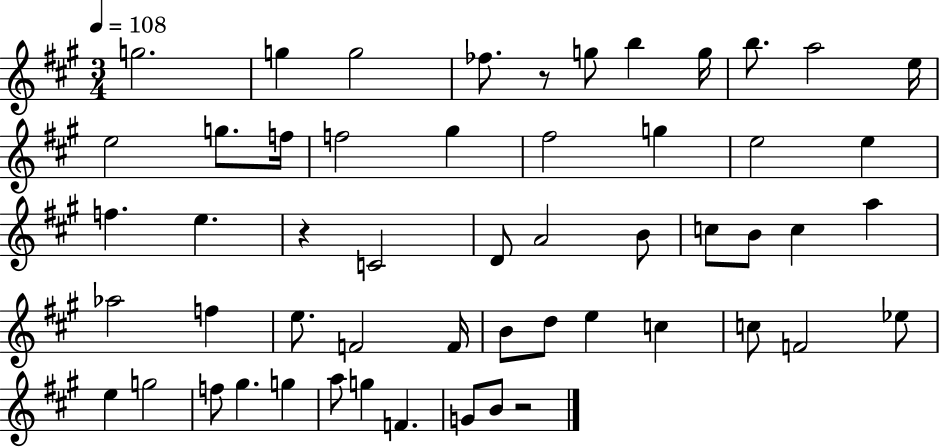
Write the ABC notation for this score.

X:1
T:
M:3/4
L:1/8
Q:1/4=108
K:A
=g6 | =g2 =g4 | _f3/2 z =g b2 =g/2 | b3/2 a4 e/2 |
e4 =g3/2 =f/2 | =f4 g2 | f4 =g2 | e4 e2 |
=f3 e3 | z2 =C4 | D A4 B | =c B =c2 a2 |
_a4 =f2 | e3/2 =F4 =F/2 | B d e2 =c2 | =c =F4 _e |
e2 =g4 | =f g3 =g2 | a =g2 =F3 | =G B z4 |]